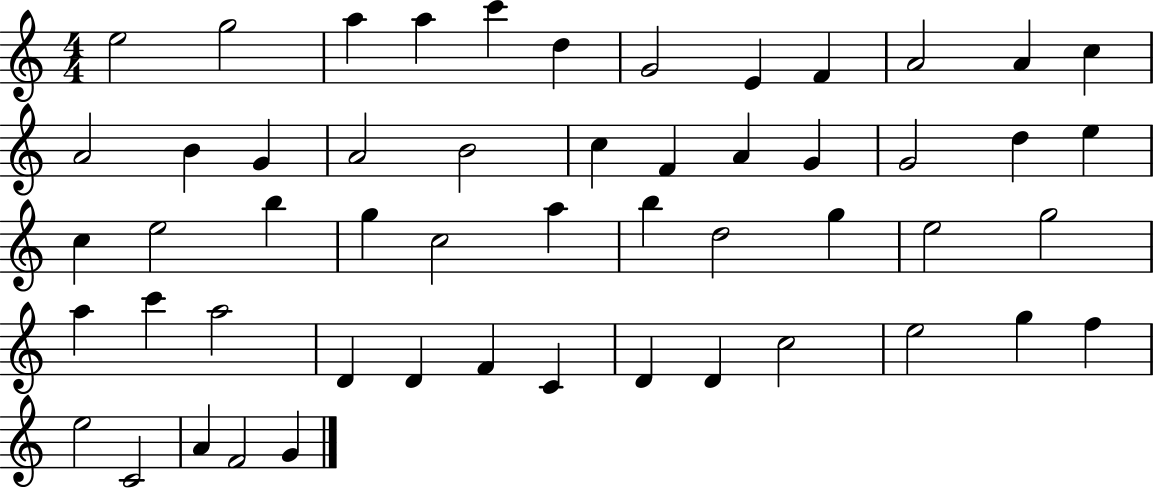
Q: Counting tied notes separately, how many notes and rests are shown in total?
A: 53